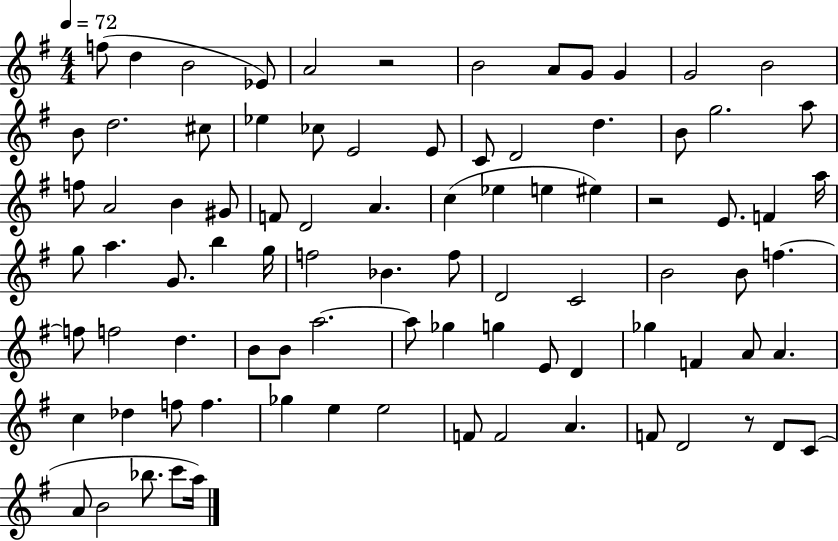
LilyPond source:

{
  \clef treble
  \numericTimeSignature
  \time 4/4
  \key g \major
  \tempo 4 = 72
  f''8( d''4 b'2 ees'8) | a'2 r2 | b'2 a'8 g'8 g'4 | g'2 b'2 | \break b'8 d''2. cis''8 | ees''4 ces''8 e'2 e'8 | c'8 d'2 d''4. | b'8 g''2. a''8 | \break f''8 a'2 b'4 gis'8 | f'8 d'2 a'4. | c''4( ees''4 e''4 eis''4) | r2 e'8. f'4 a''16 | \break g''8 a''4. g'8. b''4 g''16 | f''2 bes'4. f''8 | d'2 c'2 | b'2 b'8 f''4.~ | \break f''8 f''2 d''4. | b'8 b'8 a''2.~ | a''8 ges''4 g''4 e'8 d'4 | ges''4 f'4 a'8 a'4. | \break c''4 des''4 f''8 f''4. | ges''4 e''4 e''2 | f'8 f'2 a'4. | f'8 d'2 r8 d'8 c'8( | \break a'8 b'2 bes''8. c'''8 a''16) | \bar "|."
}